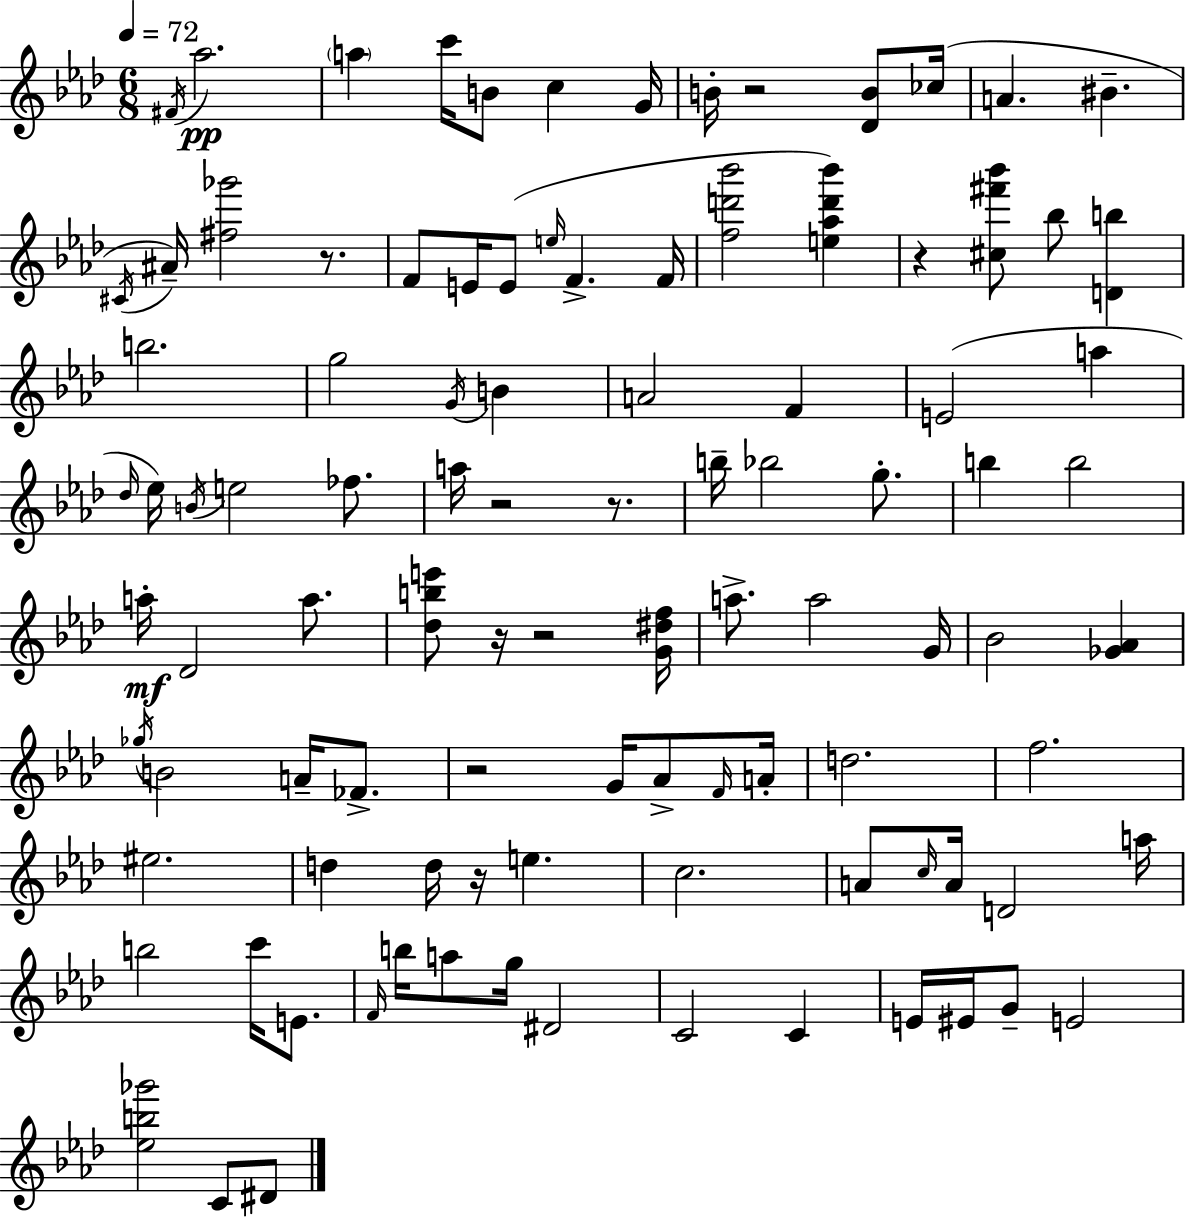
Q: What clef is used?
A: treble